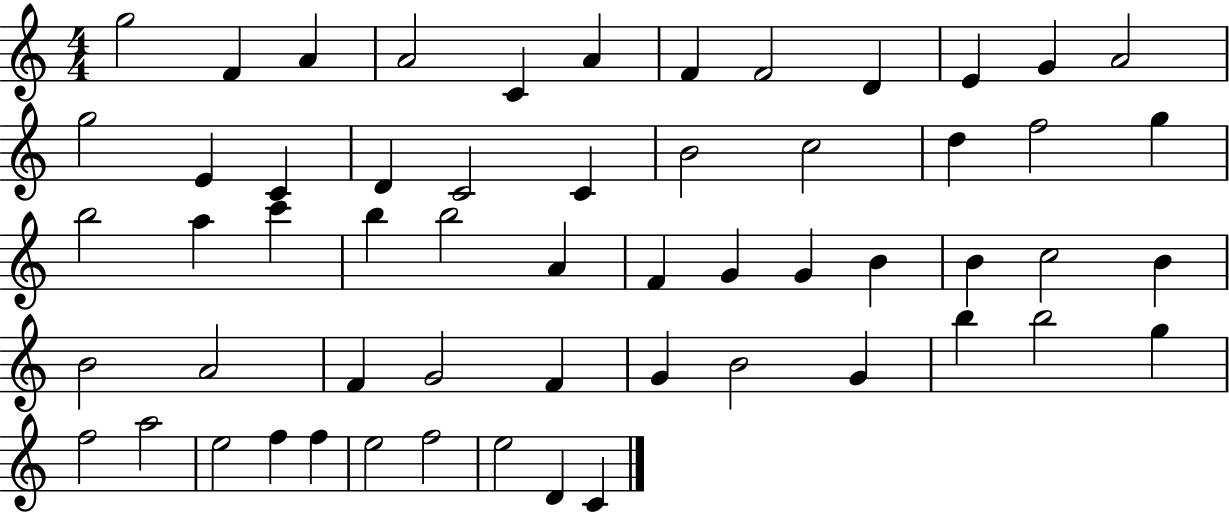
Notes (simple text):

G5/h F4/q A4/q A4/h C4/q A4/q F4/q F4/h D4/q E4/q G4/q A4/h G5/h E4/q C4/q D4/q C4/h C4/q B4/h C5/h D5/q F5/h G5/q B5/h A5/q C6/q B5/q B5/h A4/q F4/q G4/q G4/q B4/q B4/q C5/h B4/q B4/h A4/h F4/q G4/h F4/q G4/q B4/h G4/q B5/q B5/h G5/q F5/h A5/h E5/h F5/q F5/q E5/h F5/h E5/h D4/q C4/q